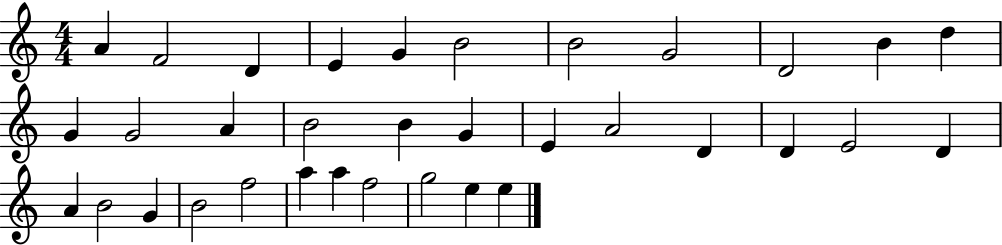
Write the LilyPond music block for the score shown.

{
  \clef treble
  \numericTimeSignature
  \time 4/4
  \key c \major
  a'4 f'2 d'4 | e'4 g'4 b'2 | b'2 g'2 | d'2 b'4 d''4 | \break g'4 g'2 a'4 | b'2 b'4 g'4 | e'4 a'2 d'4 | d'4 e'2 d'4 | \break a'4 b'2 g'4 | b'2 f''2 | a''4 a''4 f''2 | g''2 e''4 e''4 | \break \bar "|."
}